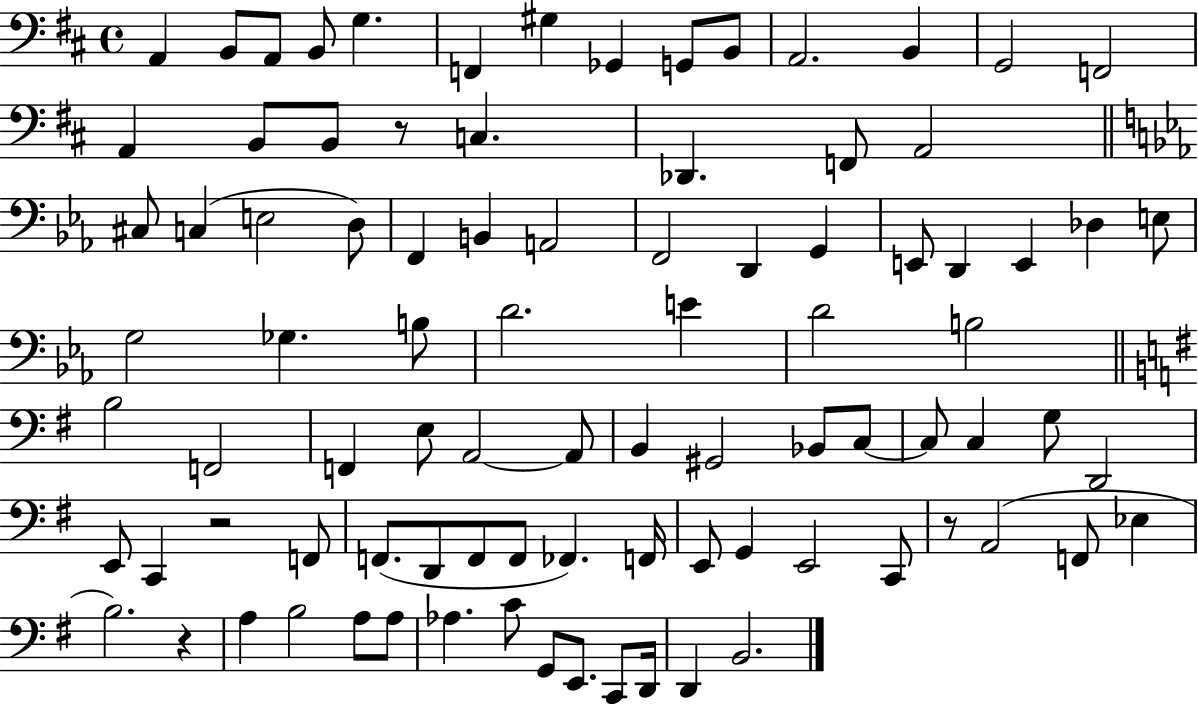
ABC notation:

X:1
T:
M:C
L:1/8
K:D clef=bass
A,,2 B,, A,, B,, G,3 | =F,,2 ^G,2 _G,,2 =G,, B,, | A,,6 B,,2 | G,,4 =F,,4 |
A,,2 B,, B,, z =C,3 | _D,,3 =F,, A,,4 ||
K:Eb clef=bass
^C, (=C,2 =E,4 D,) | F,,2 =B,,2 =A,,4 | F,,4 D,,2 G,,2 | =E,, D,,2 =E,,2 _D,2 =E, |
G,4 _G,3 =B, | D6 =E2 | D4 =B,4 ||
K:Em clef=bass
B,4 =F,,4 | =F,,2 E, A,,4- A,, | B,,2 ^G,,4 _B,, C,- | C, C,2 G, D,,4 |
E,, C,,2 z4 =F,, | (=F,,3/2 D,, =F,, =F,, _F,,3) =F,,/2 | E,, G,,2 E,,4 C,, | z (A,,4 =F,, _E,2 |
B,6) z2 | A,2 B,4 A, A, | _A,3 C G,, E,,3/2 C,, D,,/2 | D,,2 B,,6 |]